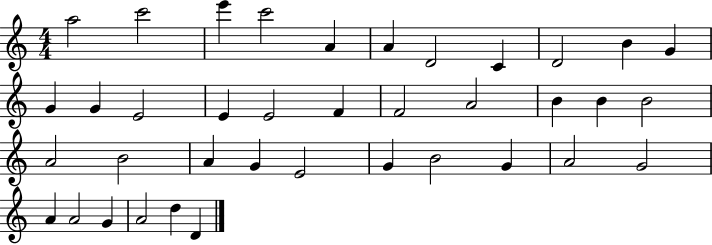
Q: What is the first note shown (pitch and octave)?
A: A5